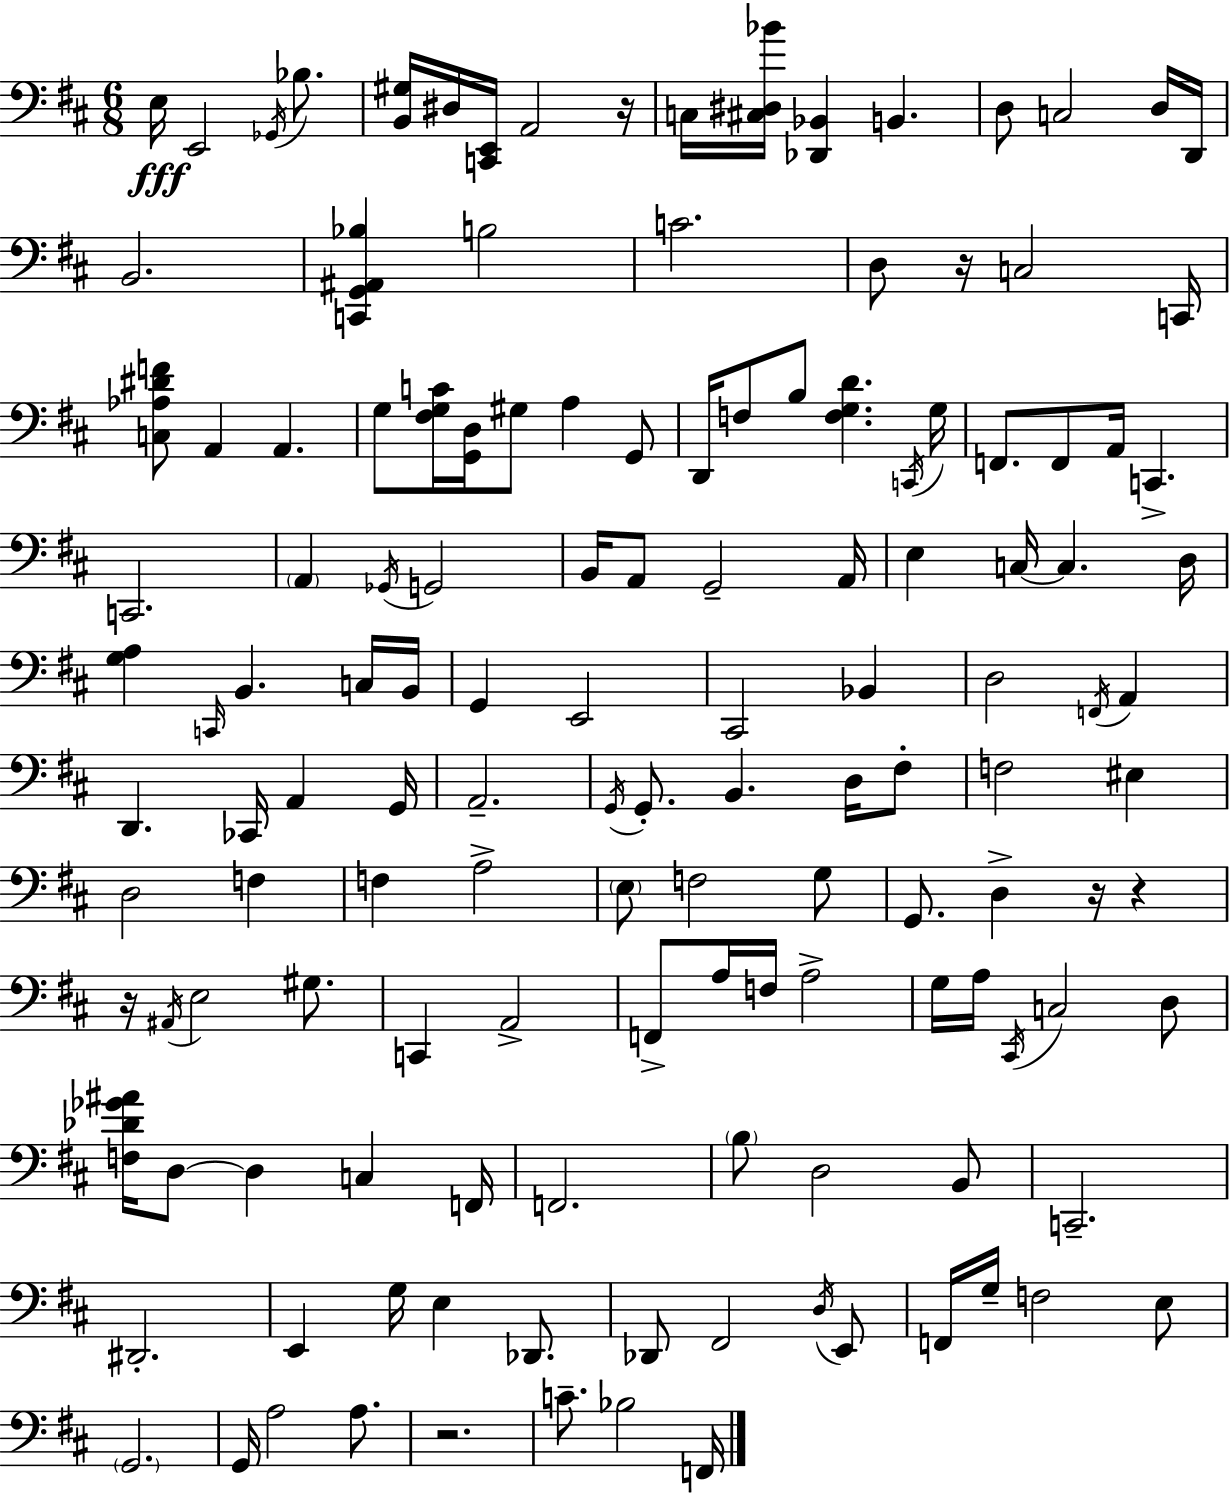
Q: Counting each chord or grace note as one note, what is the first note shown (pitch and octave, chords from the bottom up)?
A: E3